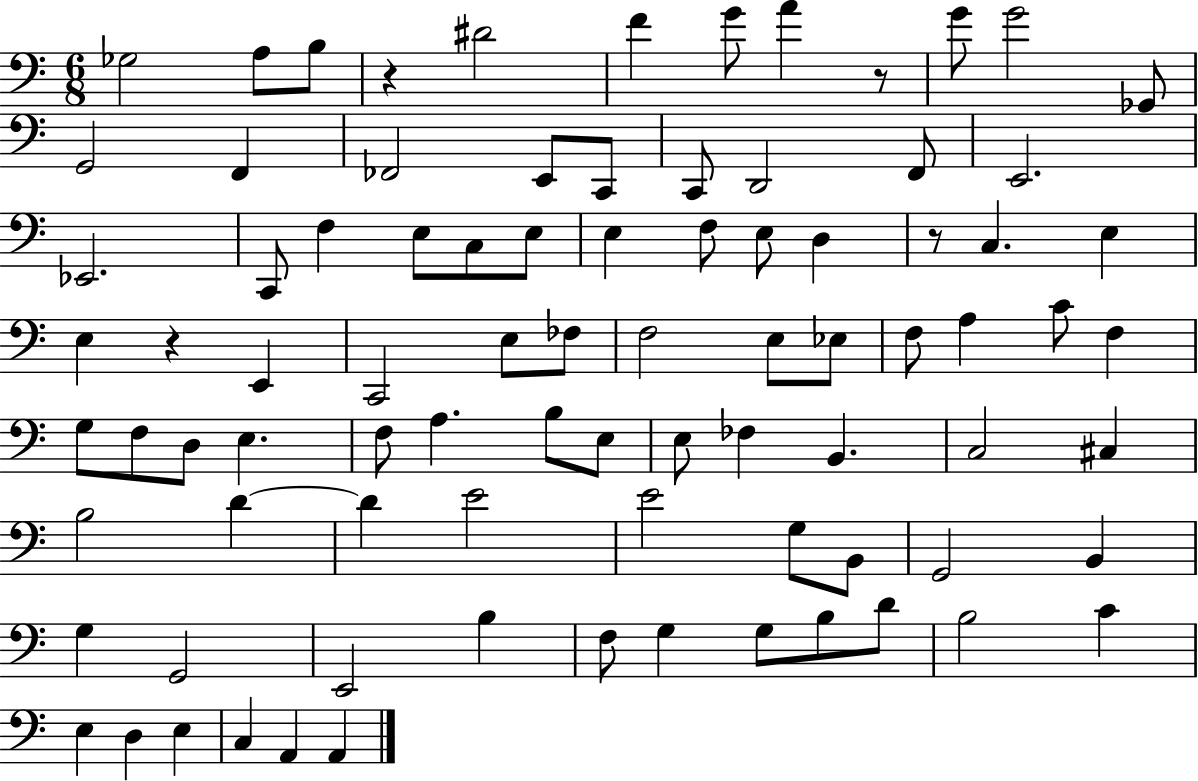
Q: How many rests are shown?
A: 4